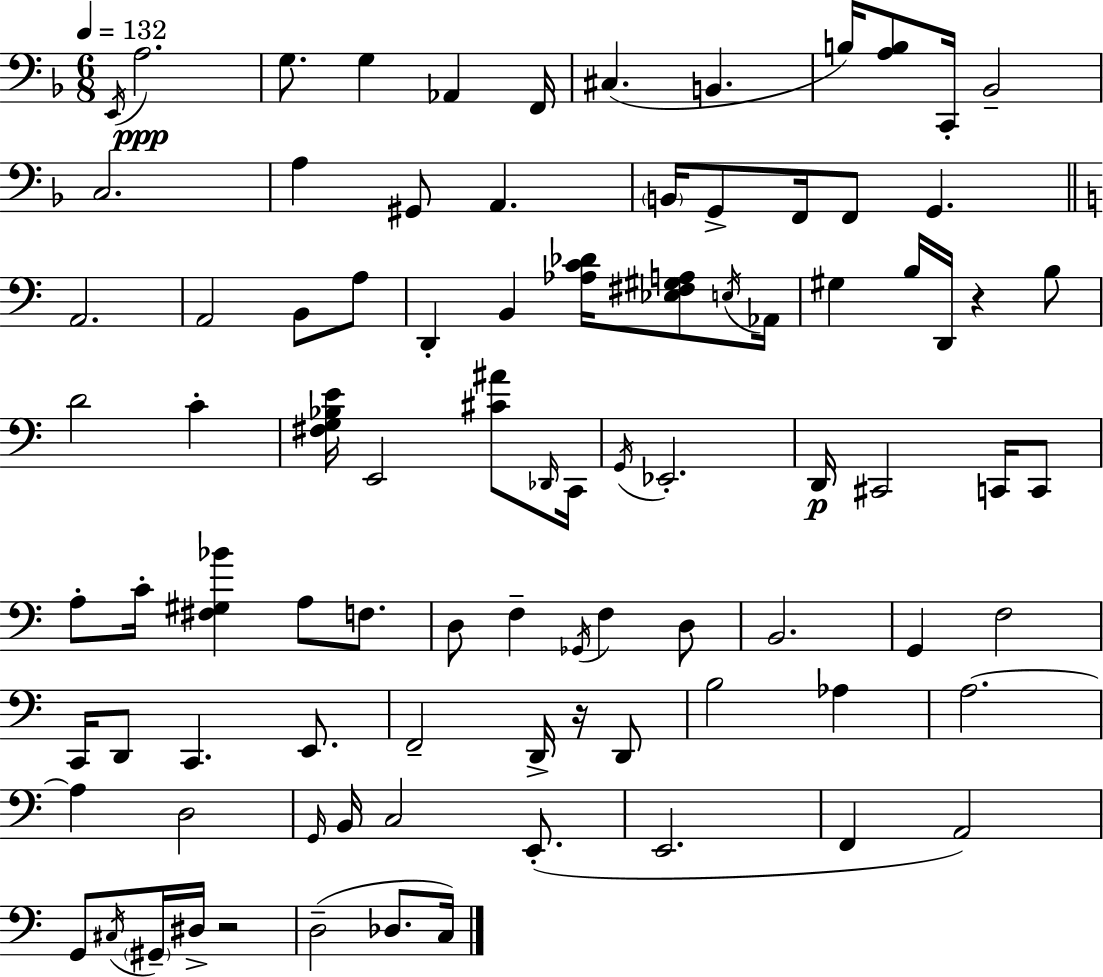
{E2/s} A3/h. G3/e. G3/q Ab2/q F2/s C#3/q. B2/q. B3/s [A3,B3]/e C2/s Bb2/h C3/h. A3/q G#2/e A2/q. B2/s G2/e F2/s F2/e G2/q. A2/h. A2/h B2/e A3/e D2/q B2/q [Ab3,C4,Db4]/s [Eb3,F#3,G#3,A3]/e {E3/s} Ab2/s G#3/q B3/s D2/s R/q B3/e D4/h C4/q [F#3,G3,Bb3,E4]/s E2/h [C#4,A#4]/e {Db2/s} C2/s {G2/s} Eb2/h. D2/s C#2/h C2/s C2/e A3/e C4/s [F#3,G#3,Bb4]/q A3/e F3/e. D3/e F3/q {Gb2/s} F3/q D3/e B2/h. G2/q F3/h C2/s D2/e C2/q. E2/e. F2/h D2/s R/s D2/e B3/h Ab3/q A3/h. A3/q D3/h {G2/s} B2/s C3/h E2/e. E2/h. F2/q A2/h G2/e {C#3/s} G#2/s D#3/s R/h D3/h Db3/e. C3/s